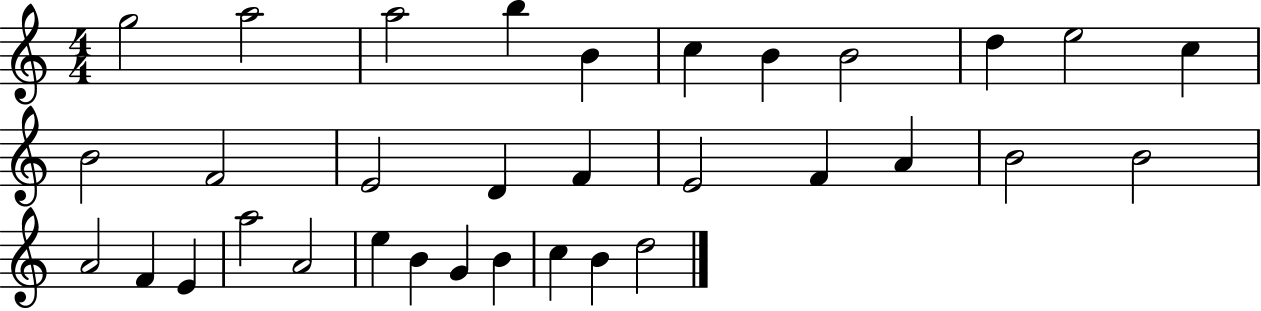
G5/h A5/h A5/h B5/q B4/q C5/q B4/q B4/h D5/q E5/h C5/q B4/h F4/h E4/h D4/q F4/q E4/h F4/q A4/q B4/h B4/h A4/h F4/q E4/q A5/h A4/h E5/q B4/q G4/q B4/q C5/q B4/q D5/h